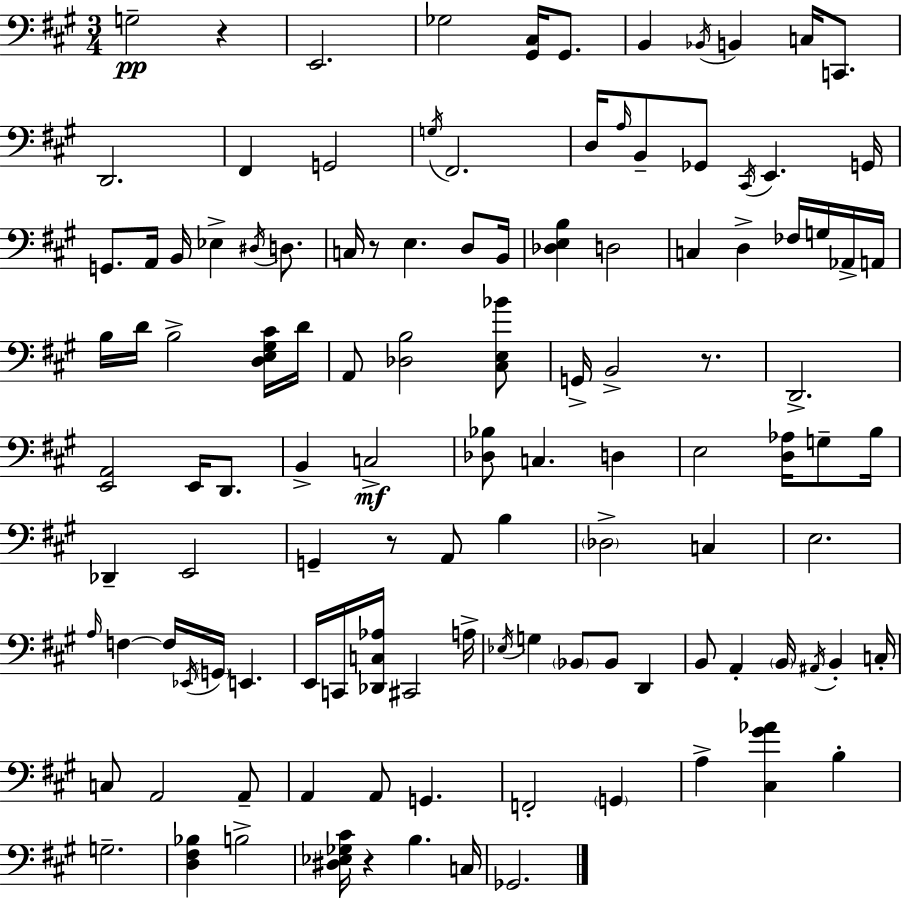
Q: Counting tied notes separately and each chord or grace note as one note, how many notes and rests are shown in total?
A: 116